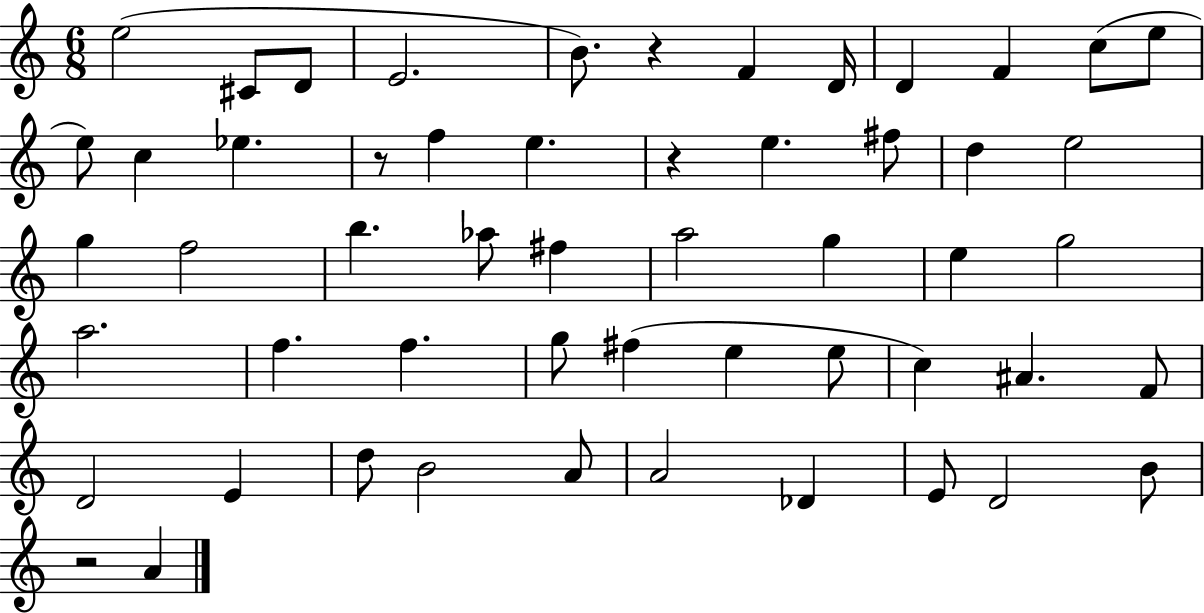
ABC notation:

X:1
T:
M:6/8
L:1/8
K:C
(e4 ^C D | E6 | B3/2) z2 F2 D/2 | D2 F2 (c e |
e) c2 _e3 | z f2 e3 | z2 e3 ^f | d2 e4 |
g2 f4 | b3 _a ^f2 | a4 g2 | e2 g4 |
a6 | f3 f3 | g (^f2 e2 e | c2) ^A3 F |
D4 E2 | d B4 A | A4 _D2 | E D4 B |
z4 A2 |]